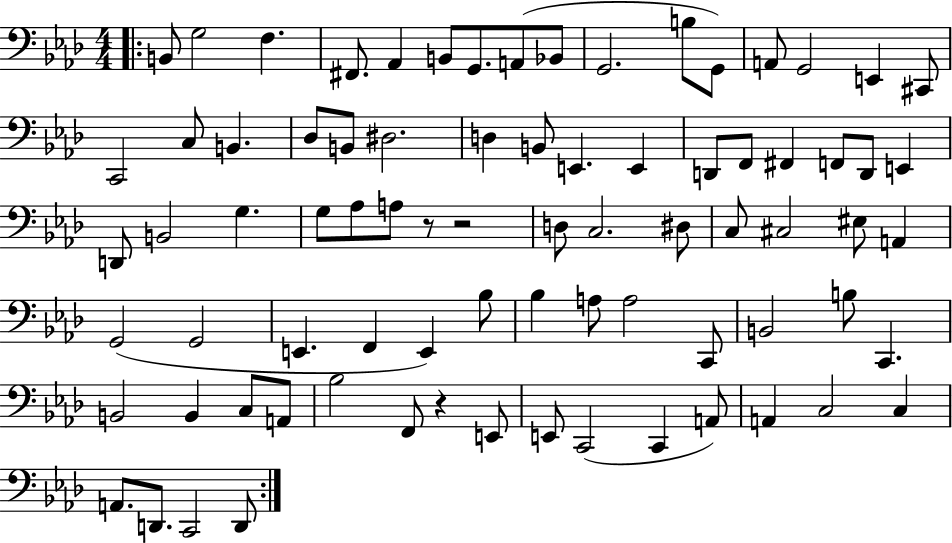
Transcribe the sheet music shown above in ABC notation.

X:1
T:
M:4/4
L:1/8
K:Ab clef=bass
|: =B,, G,4 F,3 | ^F,,3/2 A,,2 =B,, G,,3/2 (=A,, _B,, | G,,6 =B, G,,) | =A,, G,,4 =E,,2 ^C,, |
C,,4 C, =B,,3 | D, =B,, ^D,6 | =D,2 =B,, =E,,3 =E,,2 | =D,, F,, ^F,,2 =F,, =D,, =E,,2 |
=D,, =B,,4 G,3 | G, A, =A, z z4 | =D, C,6 ^D, | C, ^C,4 ^E, =A,,2 |
(G,,4 G,,4 | =E,,3 F,,2 =E,,2) B, | B,2 =A, =A,4 C,, | =B,,4 =B, C,,3 |
=B,,4 =B,,2 C, =A,, | B,4 F,, z2 =E,, | =E,, (C,,4 C,,2 =A,,) | =A,,2 C,4 C,2 |
=A,,3/2 =D,,3/2 C,,4 =D,, :|